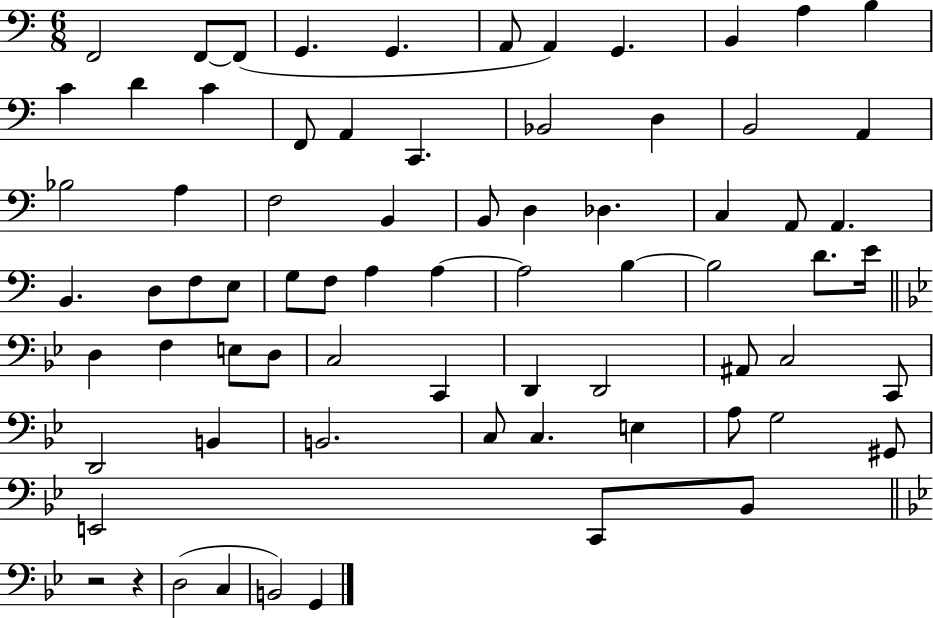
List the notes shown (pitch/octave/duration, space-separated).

F2/h F2/e F2/e G2/q. G2/q. A2/e A2/q G2/q. B2/q A3/q B3/q C4/q D4/q C4/q F2/e A2/q C2/q. Bb2/h D3/q B2/h A2/q Bb3/h A3/q F3/h B2/q B2/e D3/q Db3/q. C3/q A2/e A2/q. B2/q. D3/e F3/e E3/e G3/e F3/e A3/q A3/q A3/h B3/q B3/h D4/e. E4/s D3/q F3/q E3/e D3/e C3/h C2/q D2/q D2/h A#2/e C3/h C2/e D2/h B2/q B2/h. C3/e C3/q. E3/q A3/e G3/h G#2/e E2/h C2/e Bb2/e R/h R/q D3/h C3/q B2/h G2/q